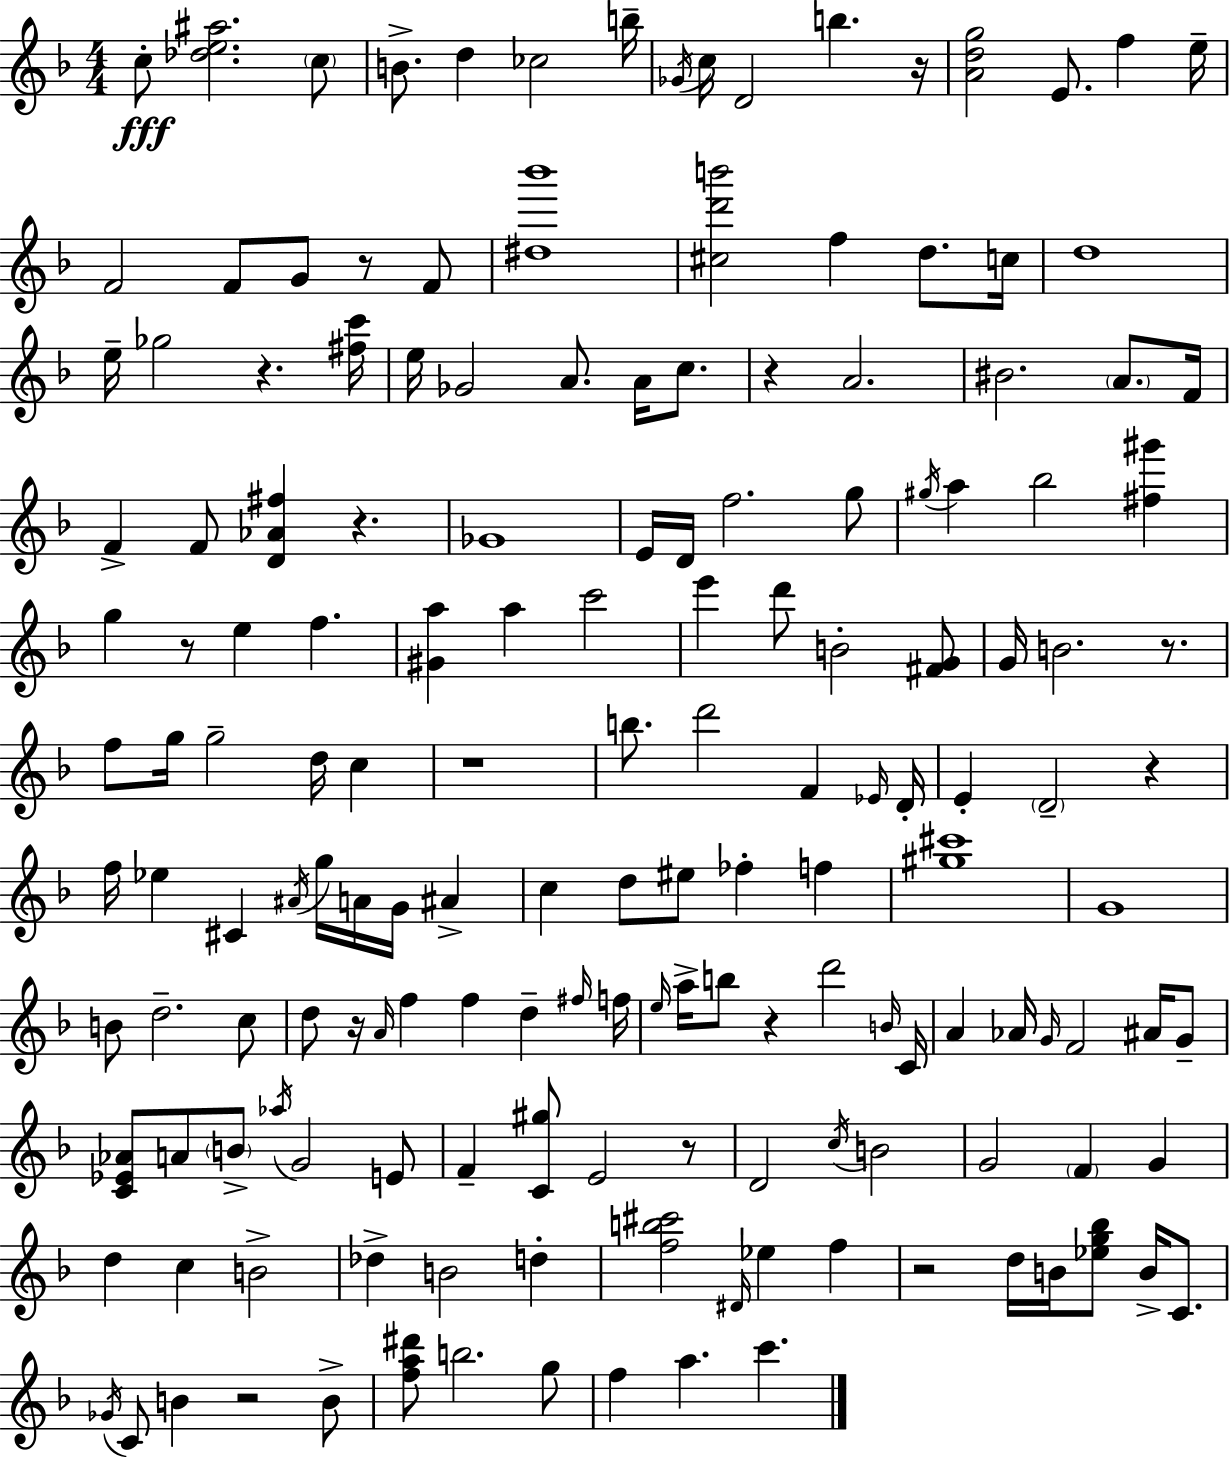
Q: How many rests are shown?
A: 14